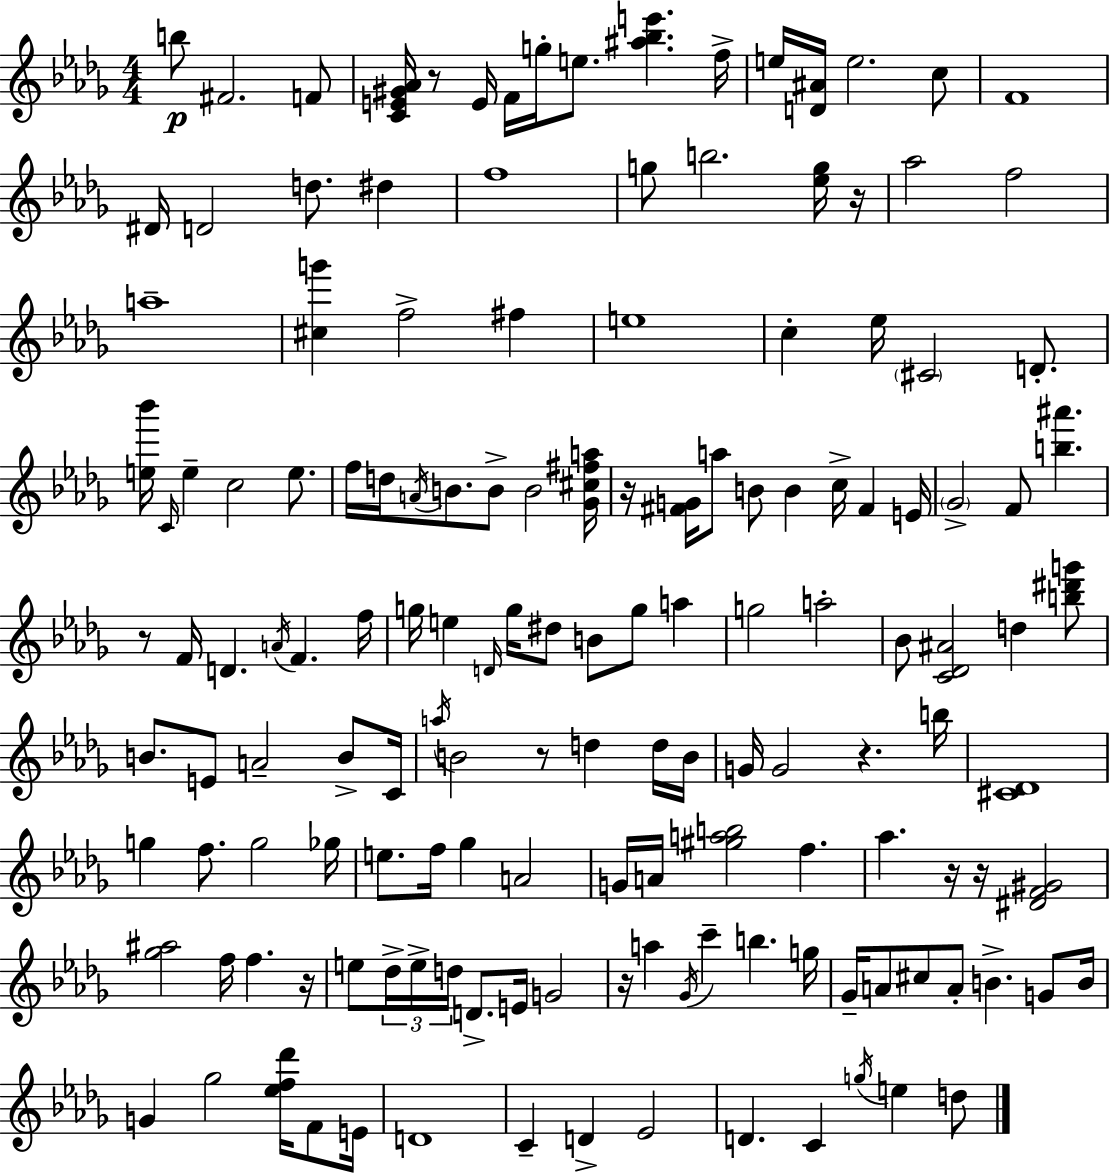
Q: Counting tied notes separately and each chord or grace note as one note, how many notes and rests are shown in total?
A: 149